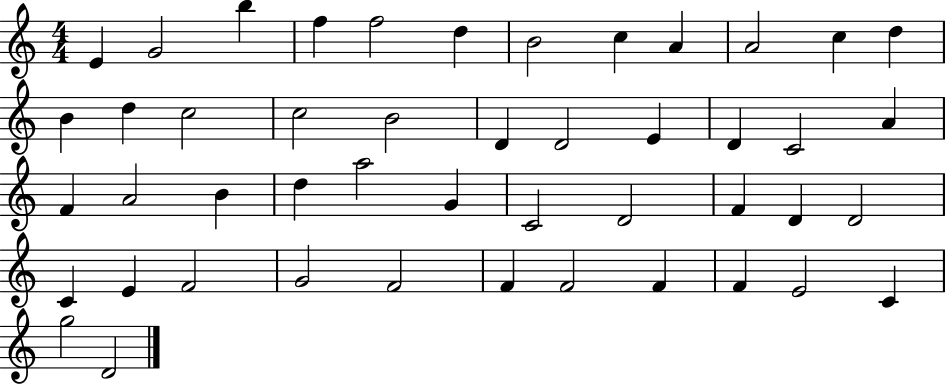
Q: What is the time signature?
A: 4/4